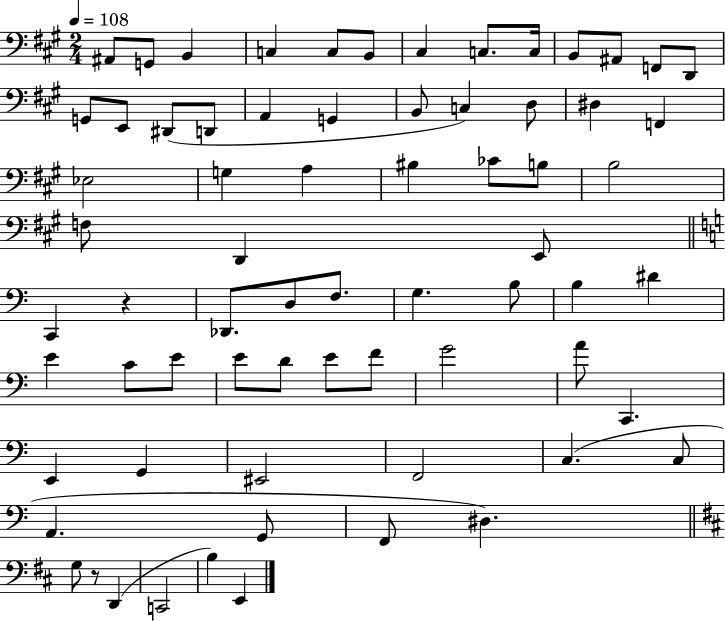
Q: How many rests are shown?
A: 2